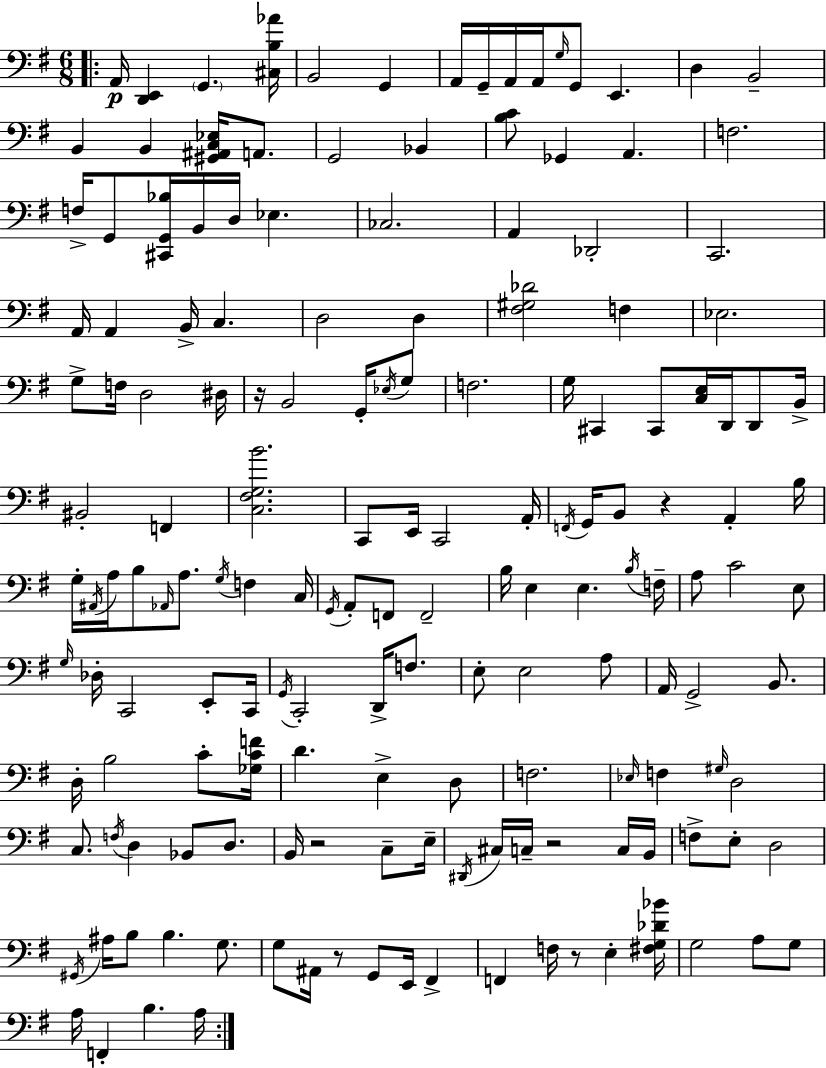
{
  \clef bass
  \numericTimeSignature
  \time 6/8
  \key e \minor
  \repeat volta 2 { \bar ".|:" a,16\p <d, e,>4 \parenthesize g,4. <cis b aes'>16 | b,2 g,4 | a,16 g,16-- a,16 a,16 \grace { g16 } g,8 e,4. | d4 b,2-- | \break b,4 b,4 <gis, ais, c ees>16 a,8. | g,2 bes,4 | <b c'>8 ges,4 a,4. | f2. | \break f16-> g,8 <cis, g, bes>16 b,16 d16 ees4. | ces2. | a,4 des,2-. | c,2. | \break a,16 a,4 b,16-> c4. | d2 d4 | <fis gis des'>2 f4 | ees2. | \break g8-> f16 d2 dis16 | r16 b,2 g,16-. \acciaccatura { ees16 } g8 | f2. | g16 cis,4 cis,8 <c e>16 d,16 d,8 b,16-> | \break bis,2-. f,4 | <c fis g b'>2. | c,8 e,16 c,2 a,16-. | \acciaccatura { f,16 } g,16 b,8 r4 a,4-. b16 | \break g16-. \acciaccatura { ais,16 } a16 b8 \grace { aes,16 } a8. \acciaccatura { g16 } f4 c16 | \acciaccatura { g,16 } a,8-. f,8 f,2-- | b16 e4 e4. \acciaccatura { b16 } f16-- | a8 c'2 e8 | \break \grace { g16 } des16-. c,2 e,8-. c,16 | \acciaccatura { g,16 } c,2-. d,16-> f8. | e8-. e2 a8 | a,16 g,2-> b,8. | \break d16-. b2 c'8-. <ges c' f'>16 | d'4. e4-> d8 | f2. | \grace { ees16 } f4 \grace { gis16 } d2 | \break c8. \acciaccatura { f16 } d4 bes,8 d8. | b,16 r2 c8-- e16-- | \acciaccatura { dis,16 } cis16 c16-- r2 c16 b,16 | f8-> e8-. d2 | \break \acciaccatura { gis,16 } ais16 b8 b4. g8. | g8 ais,16 r8 g,8 e,16 fis,4-> | f,4 f16 r8 e4-. <fis g des' bes'>16 | g2 a8 g8 | \break a16 f,4-. b4. a16 | }
}